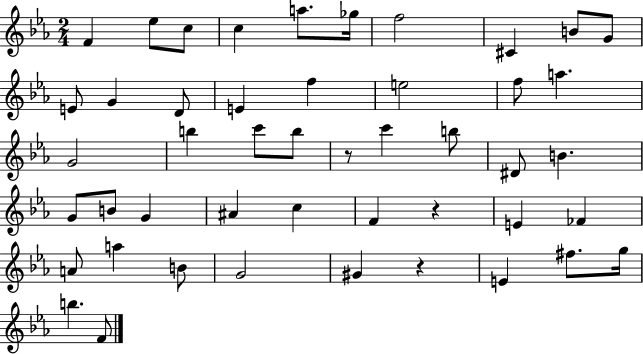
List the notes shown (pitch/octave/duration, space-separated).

F4/q Eb5/e C5/e C5/q A5/e. Gb5/s F5/h C#4/q B4/e G4/e E4/e G4/q D4/e E4/q F5/q E5/h F5/e A5/q. G4/h B5/q C6/e B5/e R/e C6/q B5/e D#4/e B4/q. G4/e B4/e G4/q A#4/q C5/q F4/q R/q E4/q Fb4/q A4/e A5/q B4/e G4/h G#4/q R/q E4/q F#5/e. G5/s B5/q. F4/e